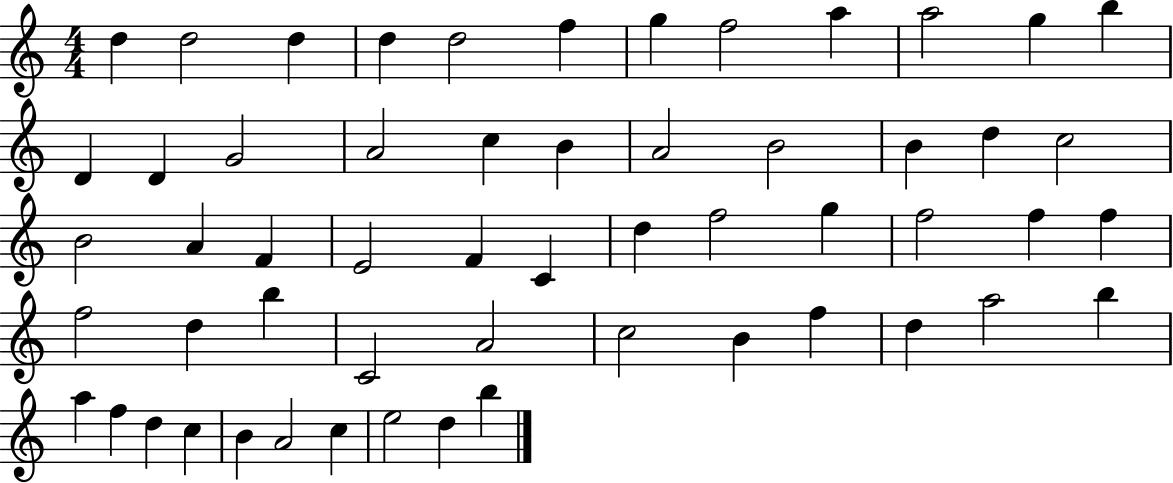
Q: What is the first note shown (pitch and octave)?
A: D5